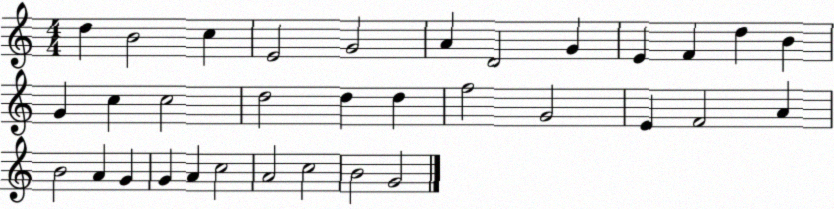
X:1
T:
M:4/4
L:1/8
K:C
d2 B4 c2 | E4 G4 | A2 D4 G2 | E2 F2 d2 B2 |
G2 c2 c4 | d4 d2 d2 | f4 G4 | E2 F4 A2 |
B4 A2 G2 | G2 A2 c4 | A4 c4 | B4 G4 |]